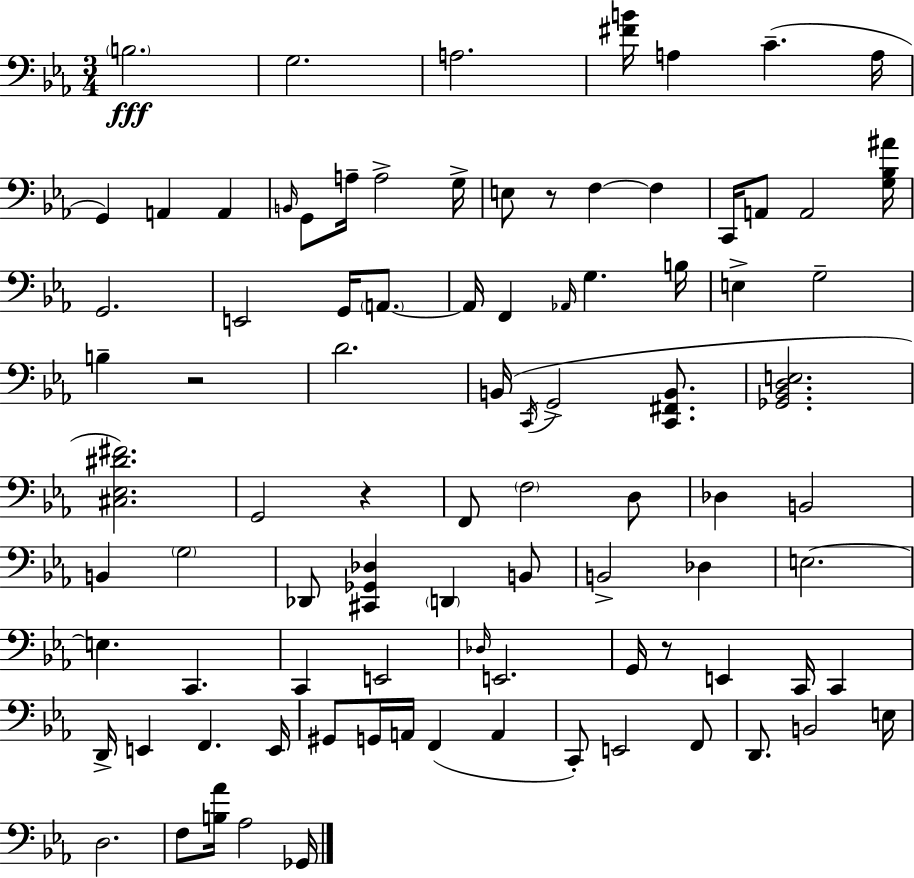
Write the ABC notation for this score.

X:1
T:
M:3/4
L:1/8
K:Cm clef=bass
!fff!=B,6 | G,6 | =A,6 | [^F=B]/2 =A,2 (!tenuto!C3 =A,/2 |
G,,2) =A,,2 =A,,2 | {=B,,/2} G,, !tenuto!=A,/2 !accent!=A,4 !accent!G,/2 | =E, z F,2- F,2 | C,,/2 =A,, =A,,4 [G,B,^A]/2 |
G,,6 | =E,,4 G,,/2 =A,,3/2- | =A,,/2 F,,2 {_A,,/2} G,3 =B,/2 | !accent!=E,2 !tenuto!G,4 |
!tenuto!=B,2 z4 | D6 | (=B,,/2 {/C,,/2} !accent!G,,4 [C,,^F,,=B,,]3/2 | [_G,,B,,D,=E,]6 |
[^C,E,^D^F]6) | G,,4 z2 | F,, F,4 D, | _D,2 =B,,4 |
=B,,2 G,4 | _D,, [^C,,_G,,_D,]2 =D,,2 =B,, | !accent!=B,,4 _D,2 | =E,6- |
=E,3 C,,3 | C,,2 =E,,4 | {_D,/2} =E,,6 | G,,/2 z =E,,2 C,,/2 C,,2 |
!accent!D,,/2 =E,,2 F,,3 =E,,/2 | ^G,, =G,,/2 =A,,/2 (F,,2 =A,,2 | .C,,) =E,,4 F,, | D,,3/2 =B,,4 =E,/2 |
D,6 | F, [=B,A]/2 A,4 _G,,/2 |]